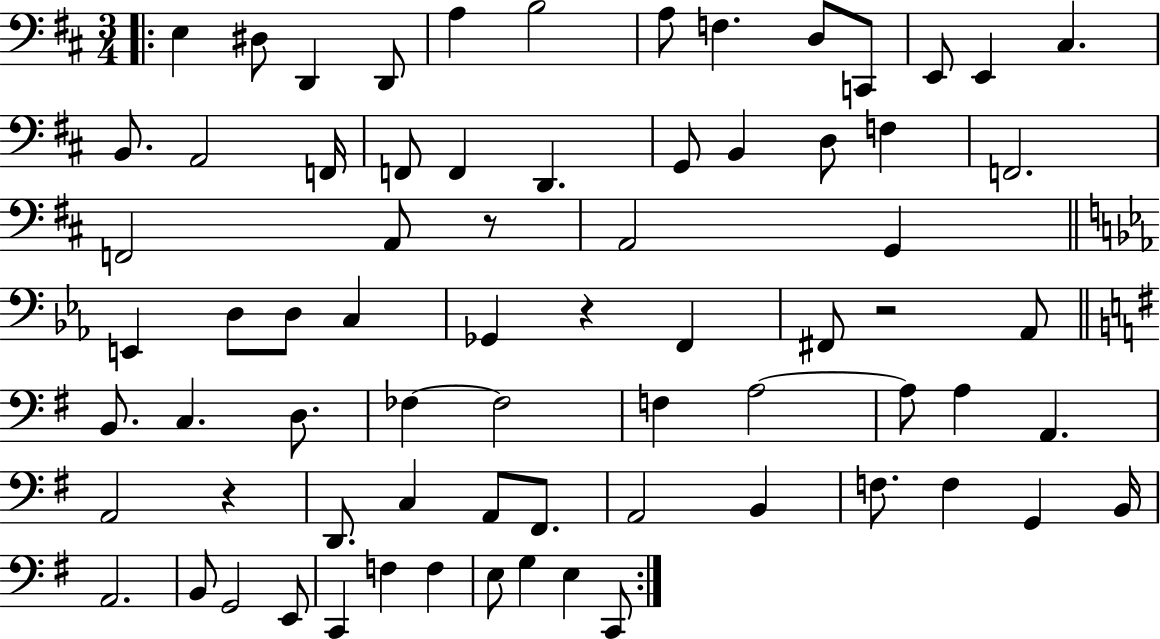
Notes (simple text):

E3/q D#3/e D2/q D2/e A3/q B3/h A3/e F3/q. D3/e C2/e E2/e E2/q C#3/q. B2/e. A2/h F2/s F2/e F2/q D2/q. G2/e B2/q D3/e F3/q F2/h. F2/h A2/e R/e A2/h G2/q E2/q D3/e D3/e C3/q Gb2/q R/q F2/q F#2/e R/h Ab2/e B2/e. C3/q. D3/e. Fb3/q Fb3/h F3/q A3/h A3/e A3/q A2/q. A2/h R/q D2/e. C3/q A2/e F#2/e. A2/h B2/q F3/e. F3/q G2/q B2/s A2/h. B2/e G2/h E2/e C2/q F3/q F3/q E3/e G3/q E3/q C2/e